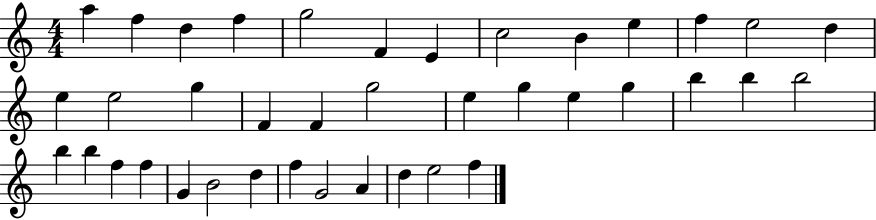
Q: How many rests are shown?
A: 0